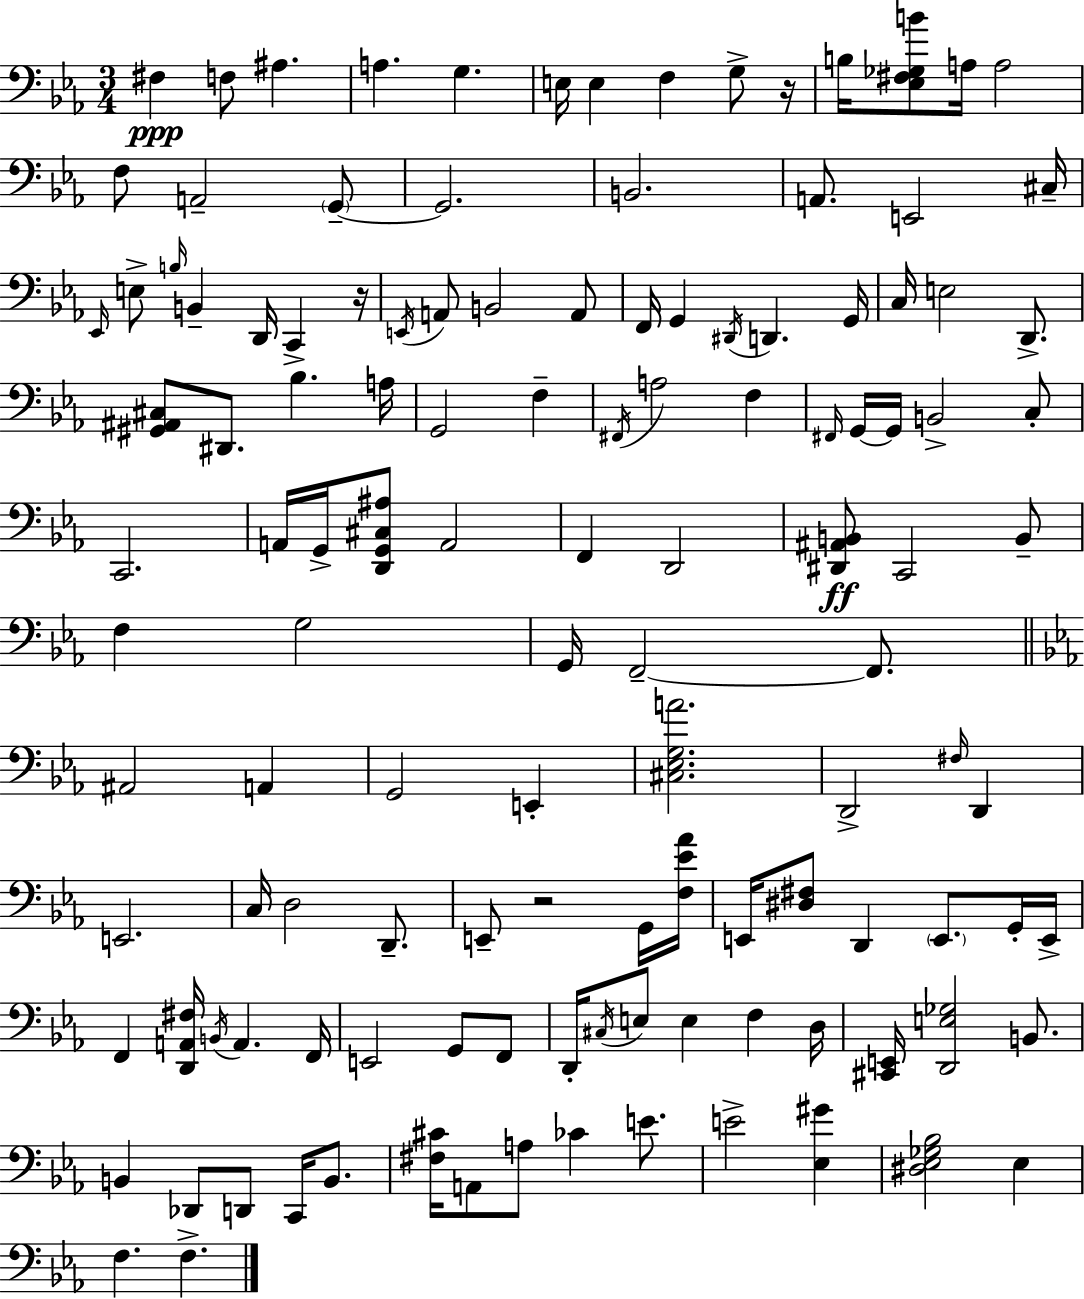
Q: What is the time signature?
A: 3/4